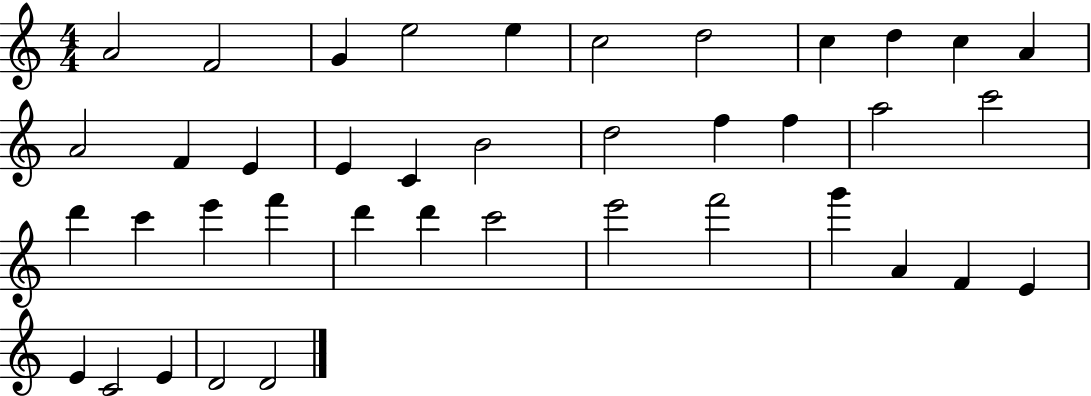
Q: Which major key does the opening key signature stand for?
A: C major